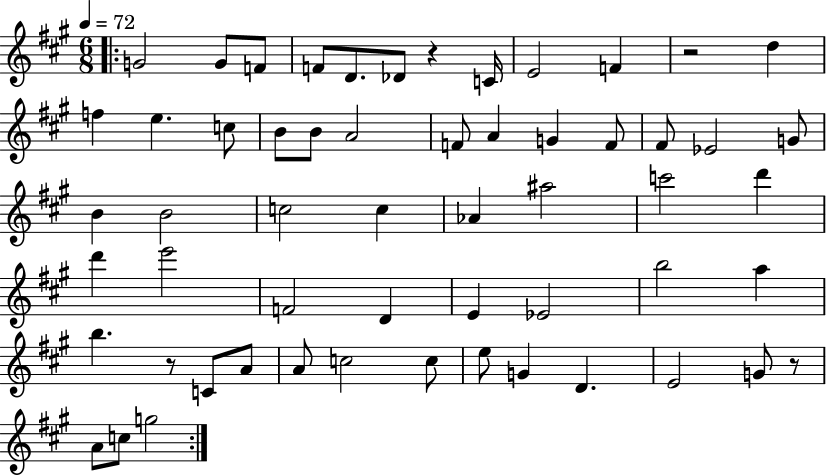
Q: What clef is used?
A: treble